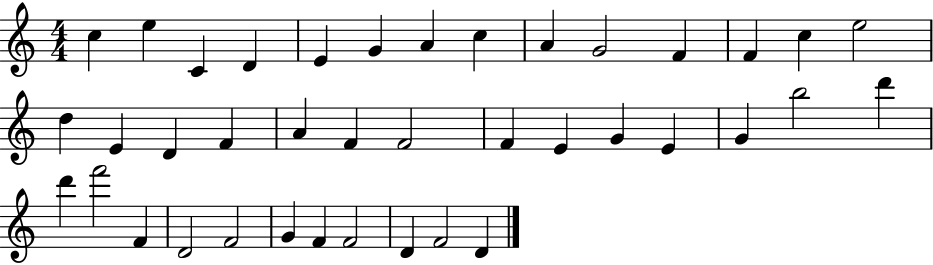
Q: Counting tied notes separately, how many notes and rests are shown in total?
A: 39